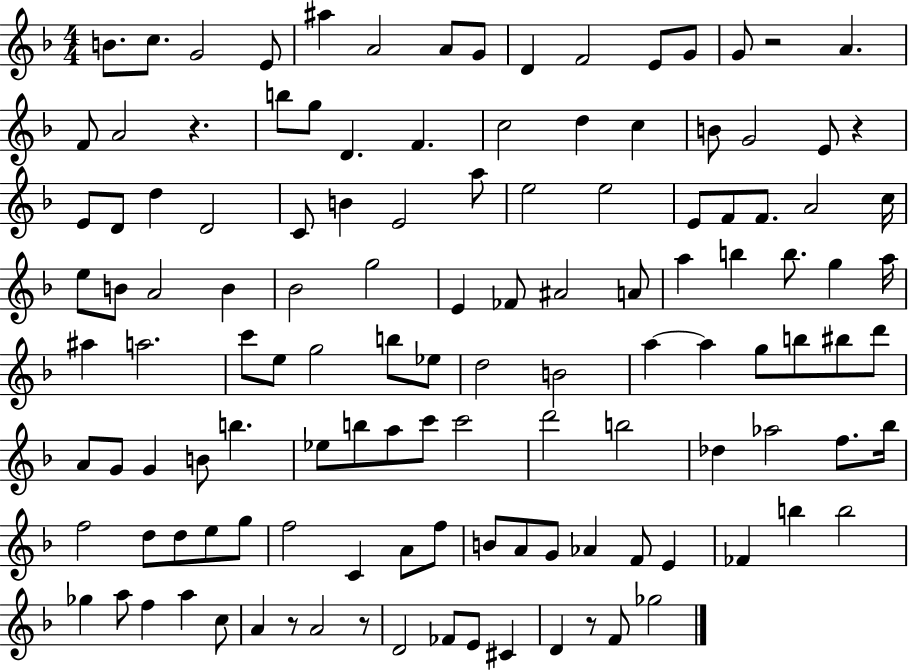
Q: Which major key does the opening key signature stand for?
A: F major